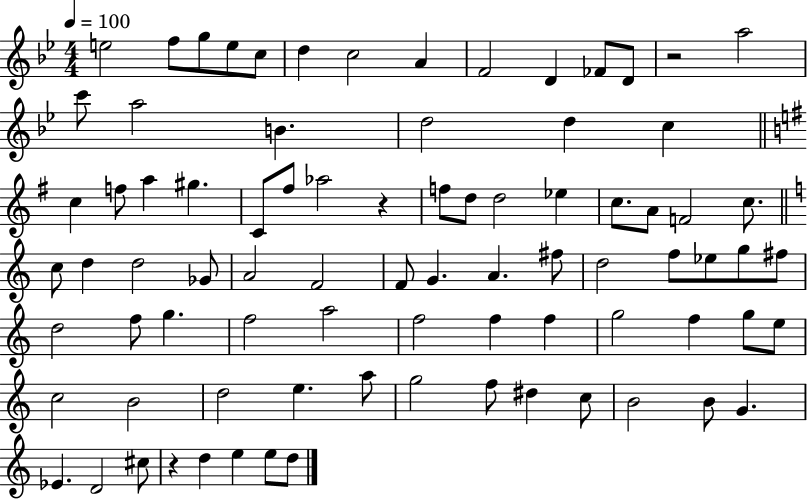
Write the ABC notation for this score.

X:1
T:
M:4/4
L:1/8
Q:1/4=100
K:Bb
=e4 f g =e c | d2 c4 A2 | F4 D2 _F D | z4 a4 |
c' a4 =B3 | d4 d2 c2 ||
K:Em
c2 =f a2 ^g3 | C f _a4 z2 | =f d d4 _e2 | c3/2 A =F4 c3/2 ||
K:C
c d2 d4 _G | A4 F4 | F G3 A3 ^f | d4 f _e g ^f |
d4 f g3 | f4 a4 | f4 f2 f2 | g4 f2 g e |
c4 B4 | d4 e3 a | g4 f ^d2 c | B4 B G3 |
_E3 D4 ^c | z2 d2 e2 e d |]